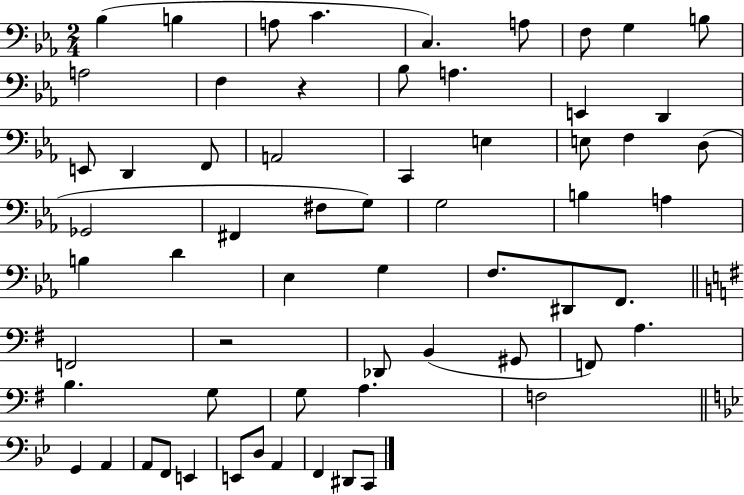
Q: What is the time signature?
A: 2/4